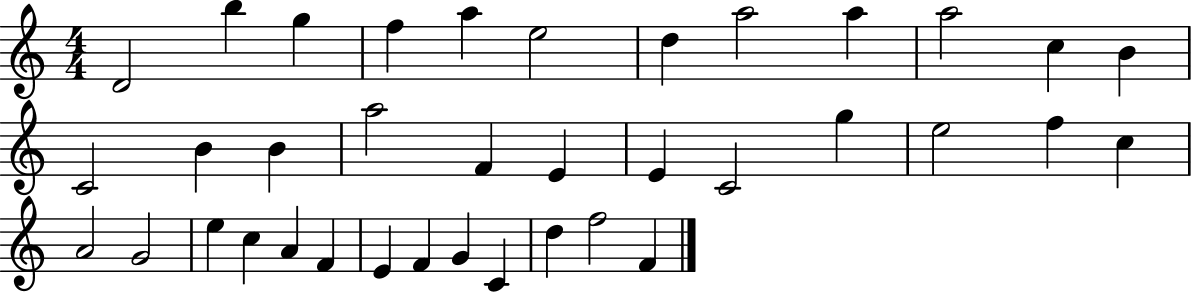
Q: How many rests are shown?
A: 0